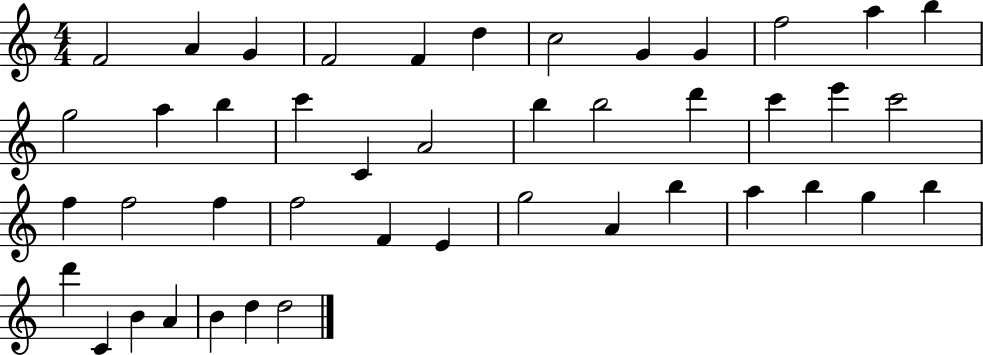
{
  \clef treble
  \numericTimeSignature
  \time 4/4
  \key c \major
  f'2 a'4 g'4 | f'2 f'4 d''4 | c''2 g'4 g'4 | f''2 a''4 b''4 | \break g''2 a''4 b''4 | c'''4 c'4 a'2 | b''4 b''2 d'''4 | c'''4 e'''4 c'''2 | \break f''4 f''2 f''4 | f''2 f'4 e'4 | g''2 a'4 b''4 | a''4 b''4 g''4 b''4 | \break d'''4 c'4 b'4 a'4 | b'4 d''4 d''2 | \bar "|."
}